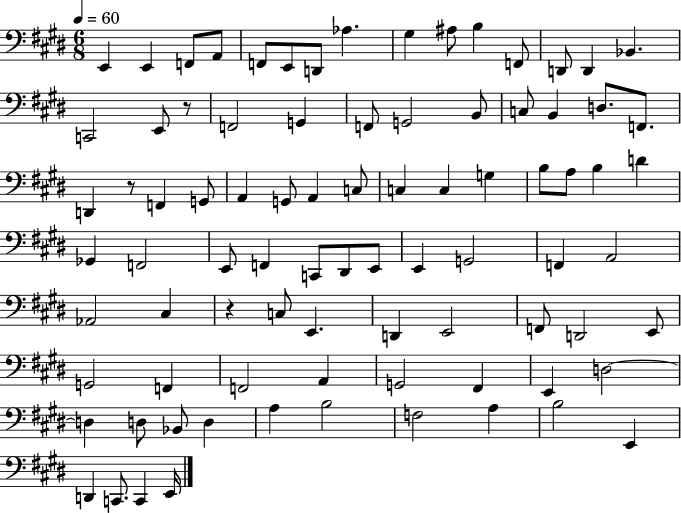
E2/q E2/q F2/e A2/e F2/e E2/e D2/e Ab3/q. G#3/q A#3/e B3/q F2/e D2/e D2/q Bb2/q. C2/h E2/e R/e F2/h G2/q F2/e G2/h B2/e C3/e B2/q D3/e. F2/e. D2/q R/e F2/q G2/e A2/q G2/e A2/q C3/e C3/q C3/q G3/q B3/e A3/e B3/q D4/q Gb2/q F2/h E2/e F2/q C2/e D#2/e E2/e E2/q G2/h F2/q A2/h Ab2/h C#3/q R/q C3/e E2/q. D2/q E2/h F2/e D2/h E2/e G2/h F2/q F2/h A2/q G2/h F#2/q E2/q D3/h D3/q D3/e Bb2/e D3/q A3/q B3/h F3/h A3/q B3/h E2/q D2/q C2/e. C2/q E2/s